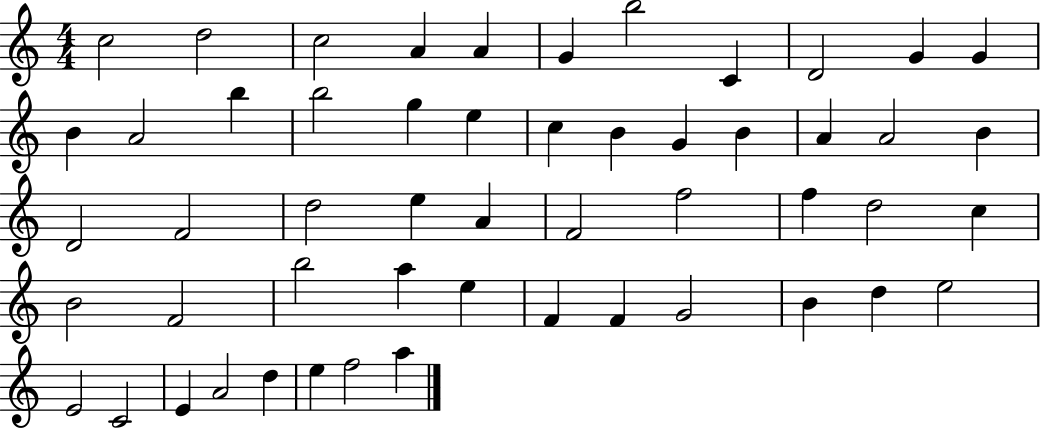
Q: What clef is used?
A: treble